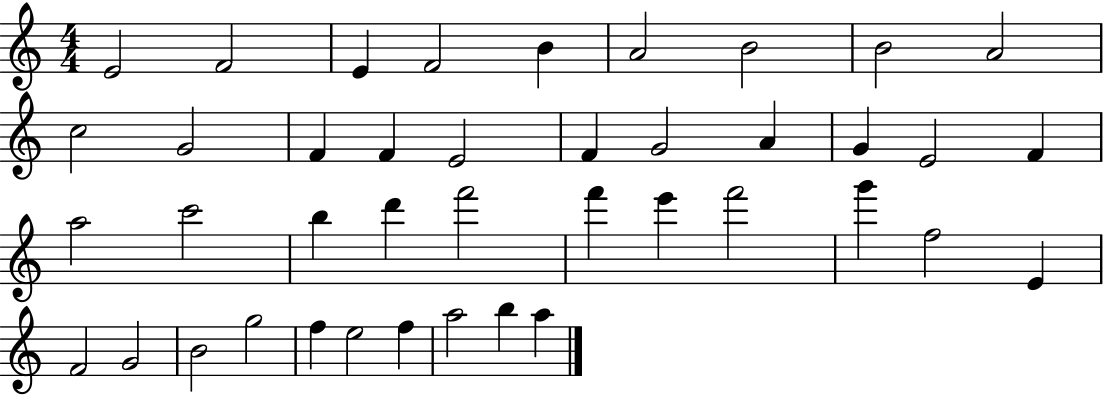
{
  \clef treble
  \numericTimeSignature
  \time 4/4
  \key c \major
  e'2 f'2 | e'4 f'2 b'4 | a'2 b'2 | b'2 a'2 | \break c''2 g'2 | f'4 f'4 e'2 | f'4 g'2 a'4 | g'4 e'2 f'4 | \break a''2 c'''2 | b''4 d'''4 f'''2 | f'''4 e'''4 f'''2 | g'''4 f''2 e'4 | \break f'2 g'2 | b'2 g''2 | f''4 e''2 f''4 | a''2 b''4 a''4 | \break \bar "|."
}